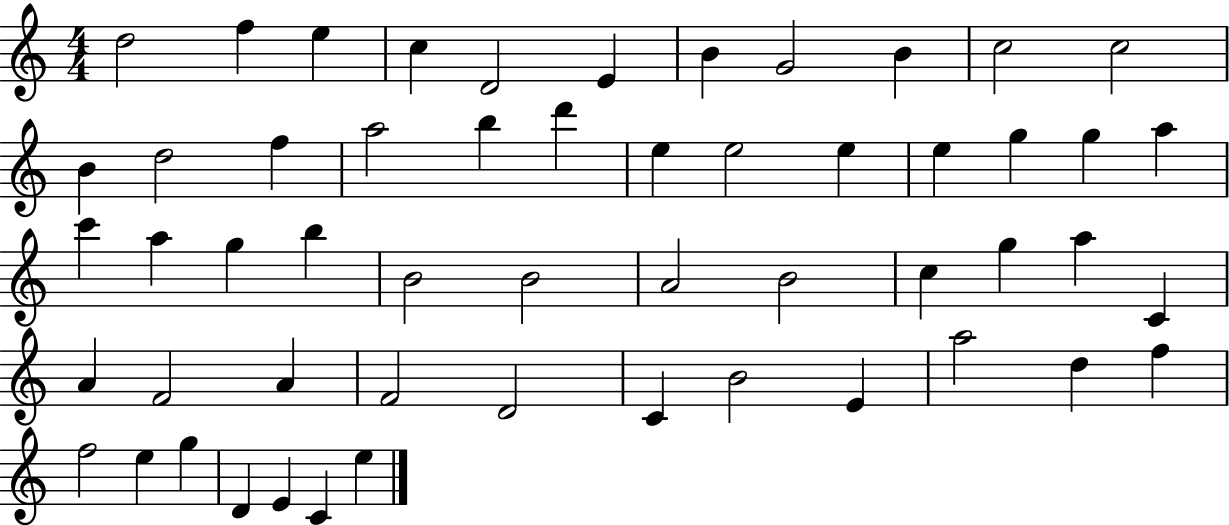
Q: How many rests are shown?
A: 0